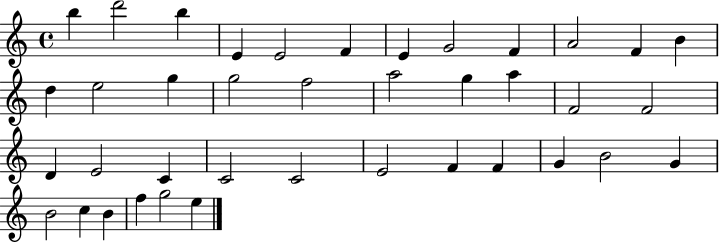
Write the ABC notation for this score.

X:1
T:
M:C
L:1/8
K:C
b2 d'4 b2 | E2 E4 F2 | E2 G4 F2 | A4 F2 B2 |
d2 e4 g2 | g4 f4 | a4 g2 a2 | F4 F4 |
D2 E4 C2 | C4 C4 | E4 F2 F2 | G2 B4 G2 |
B4 c2 B2 | f2 g4 e2 |]